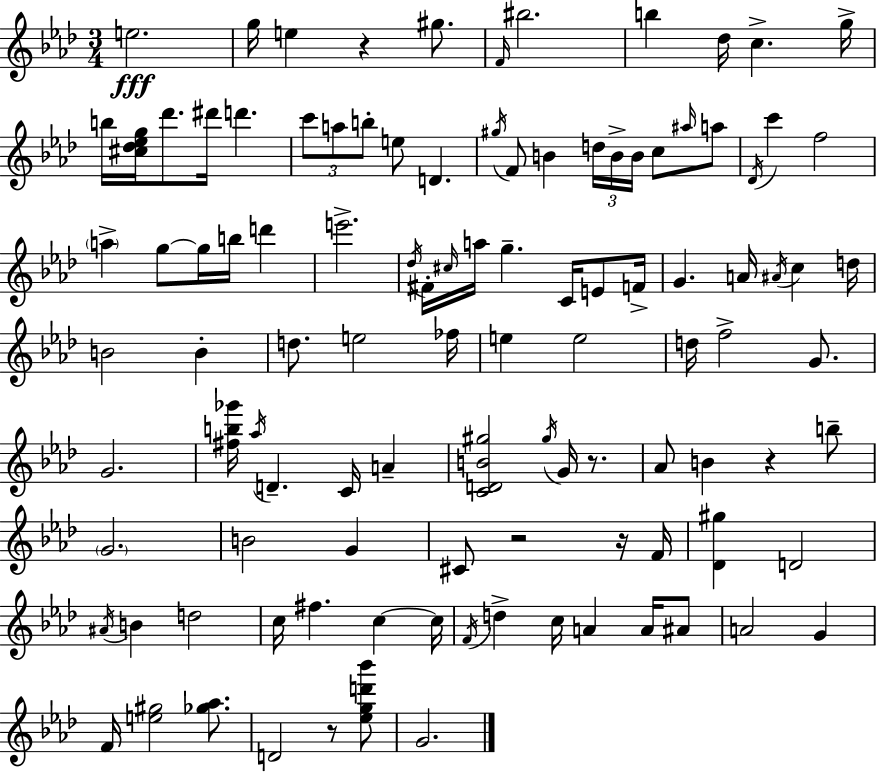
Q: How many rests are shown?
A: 6